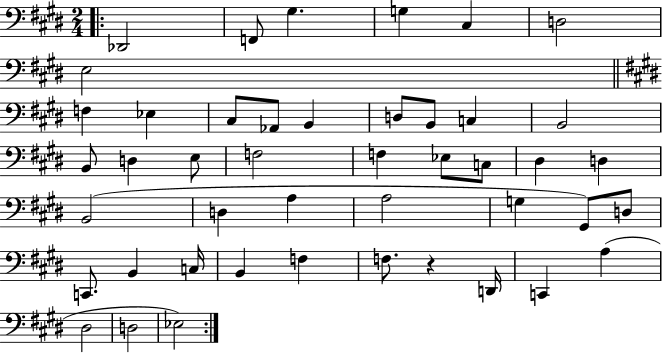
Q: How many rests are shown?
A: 1